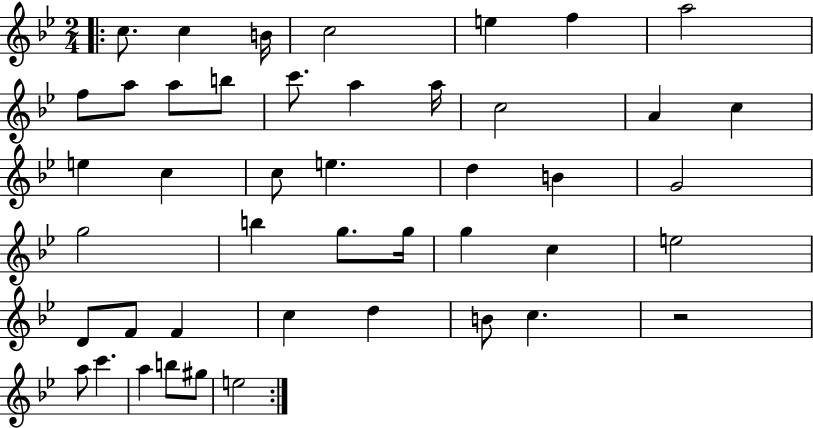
X:1
T:
M:2/4
L:1/8
K:Bb
|: c3/2 c2 =B/2 | c4 | =e2 f2 | a4 |
f a a =b | c'3/2 a2 a/2 | c4 | A2 c2 |
=e2 c2 | c =e3 | d2 =B2 | G4 |
g4 | =b2 g3/2 g/2 | g2 c2 | =e4 |
D F F2 | c2 d2 | =B c3 | z4 |
a c'3 | a2 =b ^g | =e4 :|